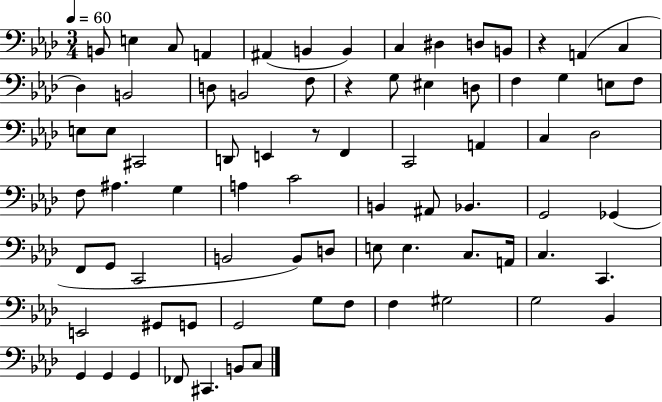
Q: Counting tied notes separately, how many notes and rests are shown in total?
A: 77